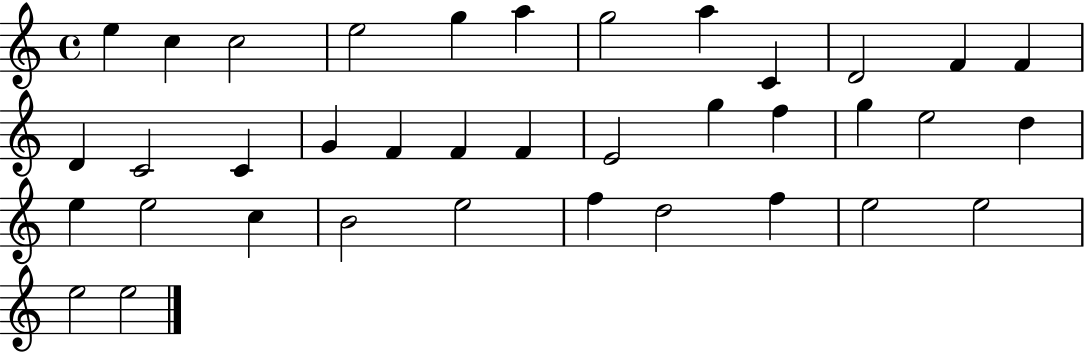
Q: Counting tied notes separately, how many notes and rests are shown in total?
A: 37